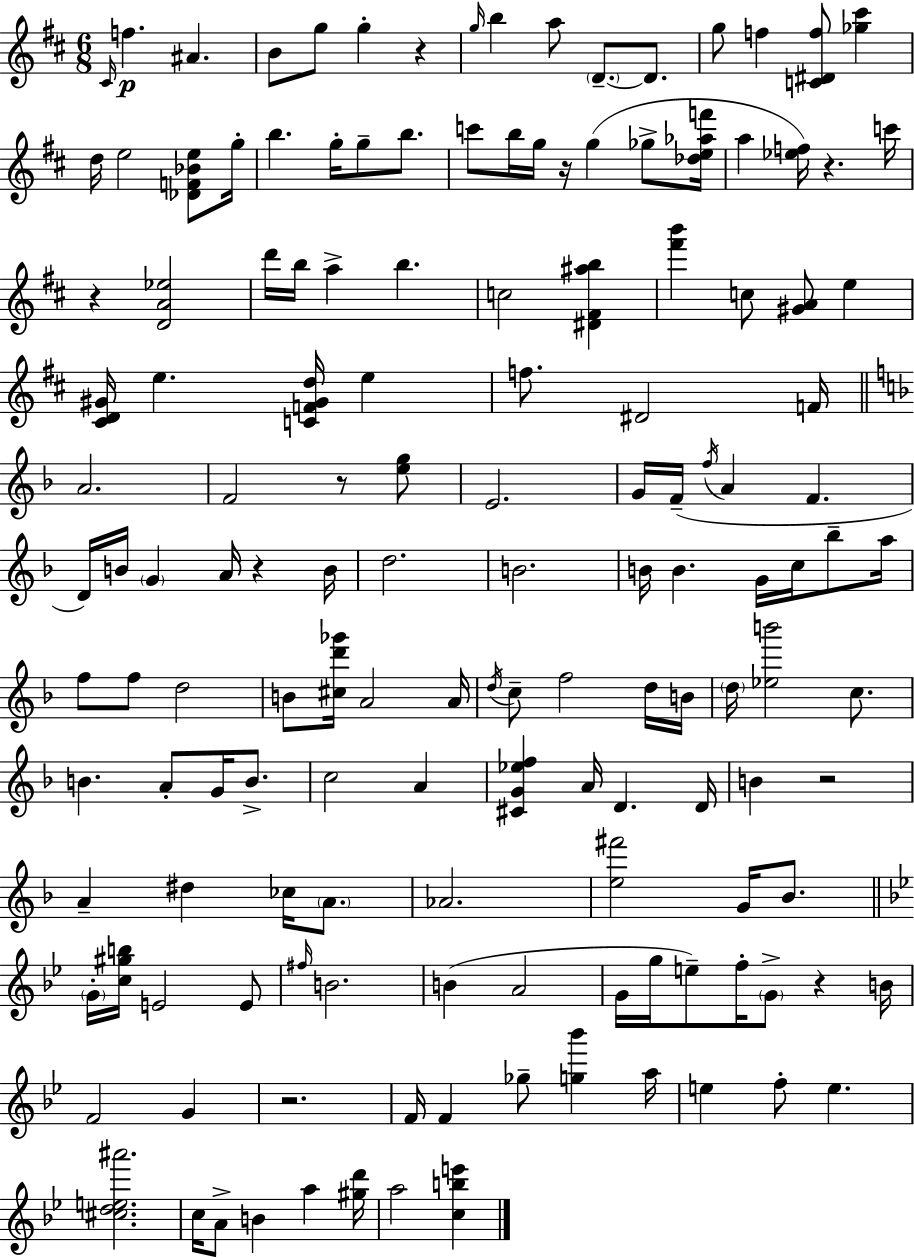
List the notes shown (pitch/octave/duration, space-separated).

{C#4/s} F5/q. A#4/q. B4/e G5/e G5/q R/q {G5/s} B5/q A5/e D4/e. D4/e. G5/e F5/q [C4,D#4,F5]/e [Gb5,C#6]/q D5/s E5/h [Db4,F4,Bb4,E5]/e G5/s B5/q. G5/s G5/e B5/e. C6/e B5/s G5/s R/s G5/q Gb5/e [Db5,E5,Ab5,F6]/s A5/q [Eb5,F5]/s R/q. C6/s R/q [D4,A4,Eb5]/h D6/s B5/s A5/q B5/q. C5/h [D#4,F#4,A#5,B5]/q [F#6,B6]/q C5/e [G#4,A4]/e E5/q [C#4,D4,G#4]/s E5/q. [C4,F4,G#4,D5]/s E5/q F5/e. D#4/h F4/s A4/h. F4/h R/e [E5,G5]/e E4/h. G4/s F4/s {F5/s} A4/q F4/q. D4/s B4/s G4/q A4/s R/q B4/s D5/h. B4/h. B4/s B4/q. G4/s C5/s Bb5/e A5/s F5/e F5/e D5/h B4/e [C#5,D6,Gb6]/s A4/h A4/s {D5/s} C5/e F5/h D5/s B4/s D5/s [Eb5,B6]/h C5/e. B4/q. A4/e G4/s B4/e. C5/h A4/q [C#4,G4,Eb5,F5]/q A4/s D4/q. D4/s B4/q R/h A4/q D#5/q Cb5/s A4/e. Ab4/h. [E5,F#6]/h G4/s Bb4/e. G4/s [C5,G#5,B5]/s E4/h E4/e {F#5/s} B4/h. B4/q A4/h G4/s G5/s E5/e F5/s G4/e R/q B4/s F4/h G4/q R/h. F4/s F4/q Gb5/e [G5,Bb6]/q A5/s E5/q F5/e E5/q. [C#5,D5,E5,A#6]/h. C5/s A4/e B4/q A5/q [G#5,D6]/s A5/h [C5,B5,E6]/q